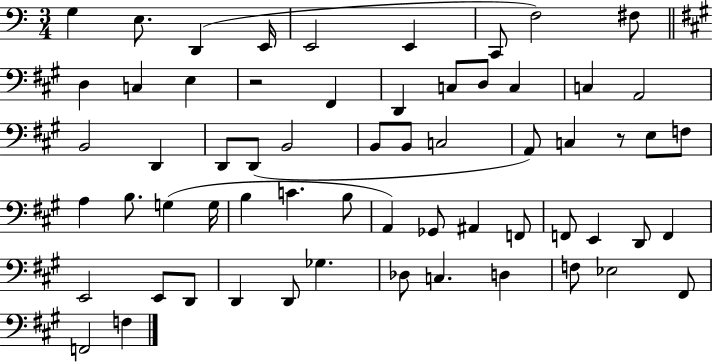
G3/q E3/e. D2/q E2/s E2/h E2/q C2/e F3/h F#3/e D3/q C3/q E3/q R/h F#2/q D2/q C3/e D3/e C3/q C3/q A2/h B2/h D2/q D2/e D2/e B2/h B2/e B2/e C3/h A2/e C3/q R/e E3/e F3/e A3/q B3/e. G3/q G3/s B3/q C4/q. B3/e A2/q Gb2/e A#2/q F2/e F2/e E2/q D2/e F2/q E2/h E2/e D2/e D2/q D2/e Gb3/q. Db3/e C3/q. D3/q F3/e Eb3/h F#2/e F2/h F3/q